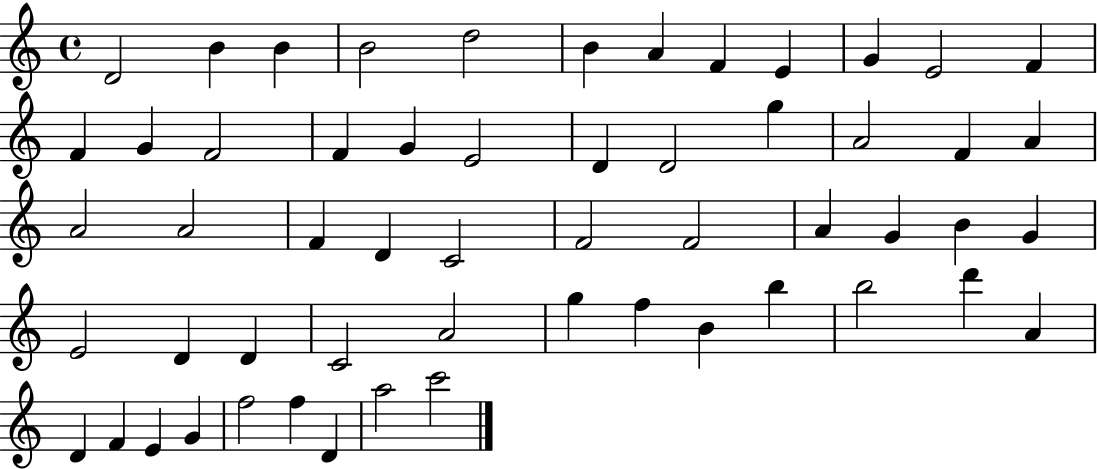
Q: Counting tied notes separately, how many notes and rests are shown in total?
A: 56